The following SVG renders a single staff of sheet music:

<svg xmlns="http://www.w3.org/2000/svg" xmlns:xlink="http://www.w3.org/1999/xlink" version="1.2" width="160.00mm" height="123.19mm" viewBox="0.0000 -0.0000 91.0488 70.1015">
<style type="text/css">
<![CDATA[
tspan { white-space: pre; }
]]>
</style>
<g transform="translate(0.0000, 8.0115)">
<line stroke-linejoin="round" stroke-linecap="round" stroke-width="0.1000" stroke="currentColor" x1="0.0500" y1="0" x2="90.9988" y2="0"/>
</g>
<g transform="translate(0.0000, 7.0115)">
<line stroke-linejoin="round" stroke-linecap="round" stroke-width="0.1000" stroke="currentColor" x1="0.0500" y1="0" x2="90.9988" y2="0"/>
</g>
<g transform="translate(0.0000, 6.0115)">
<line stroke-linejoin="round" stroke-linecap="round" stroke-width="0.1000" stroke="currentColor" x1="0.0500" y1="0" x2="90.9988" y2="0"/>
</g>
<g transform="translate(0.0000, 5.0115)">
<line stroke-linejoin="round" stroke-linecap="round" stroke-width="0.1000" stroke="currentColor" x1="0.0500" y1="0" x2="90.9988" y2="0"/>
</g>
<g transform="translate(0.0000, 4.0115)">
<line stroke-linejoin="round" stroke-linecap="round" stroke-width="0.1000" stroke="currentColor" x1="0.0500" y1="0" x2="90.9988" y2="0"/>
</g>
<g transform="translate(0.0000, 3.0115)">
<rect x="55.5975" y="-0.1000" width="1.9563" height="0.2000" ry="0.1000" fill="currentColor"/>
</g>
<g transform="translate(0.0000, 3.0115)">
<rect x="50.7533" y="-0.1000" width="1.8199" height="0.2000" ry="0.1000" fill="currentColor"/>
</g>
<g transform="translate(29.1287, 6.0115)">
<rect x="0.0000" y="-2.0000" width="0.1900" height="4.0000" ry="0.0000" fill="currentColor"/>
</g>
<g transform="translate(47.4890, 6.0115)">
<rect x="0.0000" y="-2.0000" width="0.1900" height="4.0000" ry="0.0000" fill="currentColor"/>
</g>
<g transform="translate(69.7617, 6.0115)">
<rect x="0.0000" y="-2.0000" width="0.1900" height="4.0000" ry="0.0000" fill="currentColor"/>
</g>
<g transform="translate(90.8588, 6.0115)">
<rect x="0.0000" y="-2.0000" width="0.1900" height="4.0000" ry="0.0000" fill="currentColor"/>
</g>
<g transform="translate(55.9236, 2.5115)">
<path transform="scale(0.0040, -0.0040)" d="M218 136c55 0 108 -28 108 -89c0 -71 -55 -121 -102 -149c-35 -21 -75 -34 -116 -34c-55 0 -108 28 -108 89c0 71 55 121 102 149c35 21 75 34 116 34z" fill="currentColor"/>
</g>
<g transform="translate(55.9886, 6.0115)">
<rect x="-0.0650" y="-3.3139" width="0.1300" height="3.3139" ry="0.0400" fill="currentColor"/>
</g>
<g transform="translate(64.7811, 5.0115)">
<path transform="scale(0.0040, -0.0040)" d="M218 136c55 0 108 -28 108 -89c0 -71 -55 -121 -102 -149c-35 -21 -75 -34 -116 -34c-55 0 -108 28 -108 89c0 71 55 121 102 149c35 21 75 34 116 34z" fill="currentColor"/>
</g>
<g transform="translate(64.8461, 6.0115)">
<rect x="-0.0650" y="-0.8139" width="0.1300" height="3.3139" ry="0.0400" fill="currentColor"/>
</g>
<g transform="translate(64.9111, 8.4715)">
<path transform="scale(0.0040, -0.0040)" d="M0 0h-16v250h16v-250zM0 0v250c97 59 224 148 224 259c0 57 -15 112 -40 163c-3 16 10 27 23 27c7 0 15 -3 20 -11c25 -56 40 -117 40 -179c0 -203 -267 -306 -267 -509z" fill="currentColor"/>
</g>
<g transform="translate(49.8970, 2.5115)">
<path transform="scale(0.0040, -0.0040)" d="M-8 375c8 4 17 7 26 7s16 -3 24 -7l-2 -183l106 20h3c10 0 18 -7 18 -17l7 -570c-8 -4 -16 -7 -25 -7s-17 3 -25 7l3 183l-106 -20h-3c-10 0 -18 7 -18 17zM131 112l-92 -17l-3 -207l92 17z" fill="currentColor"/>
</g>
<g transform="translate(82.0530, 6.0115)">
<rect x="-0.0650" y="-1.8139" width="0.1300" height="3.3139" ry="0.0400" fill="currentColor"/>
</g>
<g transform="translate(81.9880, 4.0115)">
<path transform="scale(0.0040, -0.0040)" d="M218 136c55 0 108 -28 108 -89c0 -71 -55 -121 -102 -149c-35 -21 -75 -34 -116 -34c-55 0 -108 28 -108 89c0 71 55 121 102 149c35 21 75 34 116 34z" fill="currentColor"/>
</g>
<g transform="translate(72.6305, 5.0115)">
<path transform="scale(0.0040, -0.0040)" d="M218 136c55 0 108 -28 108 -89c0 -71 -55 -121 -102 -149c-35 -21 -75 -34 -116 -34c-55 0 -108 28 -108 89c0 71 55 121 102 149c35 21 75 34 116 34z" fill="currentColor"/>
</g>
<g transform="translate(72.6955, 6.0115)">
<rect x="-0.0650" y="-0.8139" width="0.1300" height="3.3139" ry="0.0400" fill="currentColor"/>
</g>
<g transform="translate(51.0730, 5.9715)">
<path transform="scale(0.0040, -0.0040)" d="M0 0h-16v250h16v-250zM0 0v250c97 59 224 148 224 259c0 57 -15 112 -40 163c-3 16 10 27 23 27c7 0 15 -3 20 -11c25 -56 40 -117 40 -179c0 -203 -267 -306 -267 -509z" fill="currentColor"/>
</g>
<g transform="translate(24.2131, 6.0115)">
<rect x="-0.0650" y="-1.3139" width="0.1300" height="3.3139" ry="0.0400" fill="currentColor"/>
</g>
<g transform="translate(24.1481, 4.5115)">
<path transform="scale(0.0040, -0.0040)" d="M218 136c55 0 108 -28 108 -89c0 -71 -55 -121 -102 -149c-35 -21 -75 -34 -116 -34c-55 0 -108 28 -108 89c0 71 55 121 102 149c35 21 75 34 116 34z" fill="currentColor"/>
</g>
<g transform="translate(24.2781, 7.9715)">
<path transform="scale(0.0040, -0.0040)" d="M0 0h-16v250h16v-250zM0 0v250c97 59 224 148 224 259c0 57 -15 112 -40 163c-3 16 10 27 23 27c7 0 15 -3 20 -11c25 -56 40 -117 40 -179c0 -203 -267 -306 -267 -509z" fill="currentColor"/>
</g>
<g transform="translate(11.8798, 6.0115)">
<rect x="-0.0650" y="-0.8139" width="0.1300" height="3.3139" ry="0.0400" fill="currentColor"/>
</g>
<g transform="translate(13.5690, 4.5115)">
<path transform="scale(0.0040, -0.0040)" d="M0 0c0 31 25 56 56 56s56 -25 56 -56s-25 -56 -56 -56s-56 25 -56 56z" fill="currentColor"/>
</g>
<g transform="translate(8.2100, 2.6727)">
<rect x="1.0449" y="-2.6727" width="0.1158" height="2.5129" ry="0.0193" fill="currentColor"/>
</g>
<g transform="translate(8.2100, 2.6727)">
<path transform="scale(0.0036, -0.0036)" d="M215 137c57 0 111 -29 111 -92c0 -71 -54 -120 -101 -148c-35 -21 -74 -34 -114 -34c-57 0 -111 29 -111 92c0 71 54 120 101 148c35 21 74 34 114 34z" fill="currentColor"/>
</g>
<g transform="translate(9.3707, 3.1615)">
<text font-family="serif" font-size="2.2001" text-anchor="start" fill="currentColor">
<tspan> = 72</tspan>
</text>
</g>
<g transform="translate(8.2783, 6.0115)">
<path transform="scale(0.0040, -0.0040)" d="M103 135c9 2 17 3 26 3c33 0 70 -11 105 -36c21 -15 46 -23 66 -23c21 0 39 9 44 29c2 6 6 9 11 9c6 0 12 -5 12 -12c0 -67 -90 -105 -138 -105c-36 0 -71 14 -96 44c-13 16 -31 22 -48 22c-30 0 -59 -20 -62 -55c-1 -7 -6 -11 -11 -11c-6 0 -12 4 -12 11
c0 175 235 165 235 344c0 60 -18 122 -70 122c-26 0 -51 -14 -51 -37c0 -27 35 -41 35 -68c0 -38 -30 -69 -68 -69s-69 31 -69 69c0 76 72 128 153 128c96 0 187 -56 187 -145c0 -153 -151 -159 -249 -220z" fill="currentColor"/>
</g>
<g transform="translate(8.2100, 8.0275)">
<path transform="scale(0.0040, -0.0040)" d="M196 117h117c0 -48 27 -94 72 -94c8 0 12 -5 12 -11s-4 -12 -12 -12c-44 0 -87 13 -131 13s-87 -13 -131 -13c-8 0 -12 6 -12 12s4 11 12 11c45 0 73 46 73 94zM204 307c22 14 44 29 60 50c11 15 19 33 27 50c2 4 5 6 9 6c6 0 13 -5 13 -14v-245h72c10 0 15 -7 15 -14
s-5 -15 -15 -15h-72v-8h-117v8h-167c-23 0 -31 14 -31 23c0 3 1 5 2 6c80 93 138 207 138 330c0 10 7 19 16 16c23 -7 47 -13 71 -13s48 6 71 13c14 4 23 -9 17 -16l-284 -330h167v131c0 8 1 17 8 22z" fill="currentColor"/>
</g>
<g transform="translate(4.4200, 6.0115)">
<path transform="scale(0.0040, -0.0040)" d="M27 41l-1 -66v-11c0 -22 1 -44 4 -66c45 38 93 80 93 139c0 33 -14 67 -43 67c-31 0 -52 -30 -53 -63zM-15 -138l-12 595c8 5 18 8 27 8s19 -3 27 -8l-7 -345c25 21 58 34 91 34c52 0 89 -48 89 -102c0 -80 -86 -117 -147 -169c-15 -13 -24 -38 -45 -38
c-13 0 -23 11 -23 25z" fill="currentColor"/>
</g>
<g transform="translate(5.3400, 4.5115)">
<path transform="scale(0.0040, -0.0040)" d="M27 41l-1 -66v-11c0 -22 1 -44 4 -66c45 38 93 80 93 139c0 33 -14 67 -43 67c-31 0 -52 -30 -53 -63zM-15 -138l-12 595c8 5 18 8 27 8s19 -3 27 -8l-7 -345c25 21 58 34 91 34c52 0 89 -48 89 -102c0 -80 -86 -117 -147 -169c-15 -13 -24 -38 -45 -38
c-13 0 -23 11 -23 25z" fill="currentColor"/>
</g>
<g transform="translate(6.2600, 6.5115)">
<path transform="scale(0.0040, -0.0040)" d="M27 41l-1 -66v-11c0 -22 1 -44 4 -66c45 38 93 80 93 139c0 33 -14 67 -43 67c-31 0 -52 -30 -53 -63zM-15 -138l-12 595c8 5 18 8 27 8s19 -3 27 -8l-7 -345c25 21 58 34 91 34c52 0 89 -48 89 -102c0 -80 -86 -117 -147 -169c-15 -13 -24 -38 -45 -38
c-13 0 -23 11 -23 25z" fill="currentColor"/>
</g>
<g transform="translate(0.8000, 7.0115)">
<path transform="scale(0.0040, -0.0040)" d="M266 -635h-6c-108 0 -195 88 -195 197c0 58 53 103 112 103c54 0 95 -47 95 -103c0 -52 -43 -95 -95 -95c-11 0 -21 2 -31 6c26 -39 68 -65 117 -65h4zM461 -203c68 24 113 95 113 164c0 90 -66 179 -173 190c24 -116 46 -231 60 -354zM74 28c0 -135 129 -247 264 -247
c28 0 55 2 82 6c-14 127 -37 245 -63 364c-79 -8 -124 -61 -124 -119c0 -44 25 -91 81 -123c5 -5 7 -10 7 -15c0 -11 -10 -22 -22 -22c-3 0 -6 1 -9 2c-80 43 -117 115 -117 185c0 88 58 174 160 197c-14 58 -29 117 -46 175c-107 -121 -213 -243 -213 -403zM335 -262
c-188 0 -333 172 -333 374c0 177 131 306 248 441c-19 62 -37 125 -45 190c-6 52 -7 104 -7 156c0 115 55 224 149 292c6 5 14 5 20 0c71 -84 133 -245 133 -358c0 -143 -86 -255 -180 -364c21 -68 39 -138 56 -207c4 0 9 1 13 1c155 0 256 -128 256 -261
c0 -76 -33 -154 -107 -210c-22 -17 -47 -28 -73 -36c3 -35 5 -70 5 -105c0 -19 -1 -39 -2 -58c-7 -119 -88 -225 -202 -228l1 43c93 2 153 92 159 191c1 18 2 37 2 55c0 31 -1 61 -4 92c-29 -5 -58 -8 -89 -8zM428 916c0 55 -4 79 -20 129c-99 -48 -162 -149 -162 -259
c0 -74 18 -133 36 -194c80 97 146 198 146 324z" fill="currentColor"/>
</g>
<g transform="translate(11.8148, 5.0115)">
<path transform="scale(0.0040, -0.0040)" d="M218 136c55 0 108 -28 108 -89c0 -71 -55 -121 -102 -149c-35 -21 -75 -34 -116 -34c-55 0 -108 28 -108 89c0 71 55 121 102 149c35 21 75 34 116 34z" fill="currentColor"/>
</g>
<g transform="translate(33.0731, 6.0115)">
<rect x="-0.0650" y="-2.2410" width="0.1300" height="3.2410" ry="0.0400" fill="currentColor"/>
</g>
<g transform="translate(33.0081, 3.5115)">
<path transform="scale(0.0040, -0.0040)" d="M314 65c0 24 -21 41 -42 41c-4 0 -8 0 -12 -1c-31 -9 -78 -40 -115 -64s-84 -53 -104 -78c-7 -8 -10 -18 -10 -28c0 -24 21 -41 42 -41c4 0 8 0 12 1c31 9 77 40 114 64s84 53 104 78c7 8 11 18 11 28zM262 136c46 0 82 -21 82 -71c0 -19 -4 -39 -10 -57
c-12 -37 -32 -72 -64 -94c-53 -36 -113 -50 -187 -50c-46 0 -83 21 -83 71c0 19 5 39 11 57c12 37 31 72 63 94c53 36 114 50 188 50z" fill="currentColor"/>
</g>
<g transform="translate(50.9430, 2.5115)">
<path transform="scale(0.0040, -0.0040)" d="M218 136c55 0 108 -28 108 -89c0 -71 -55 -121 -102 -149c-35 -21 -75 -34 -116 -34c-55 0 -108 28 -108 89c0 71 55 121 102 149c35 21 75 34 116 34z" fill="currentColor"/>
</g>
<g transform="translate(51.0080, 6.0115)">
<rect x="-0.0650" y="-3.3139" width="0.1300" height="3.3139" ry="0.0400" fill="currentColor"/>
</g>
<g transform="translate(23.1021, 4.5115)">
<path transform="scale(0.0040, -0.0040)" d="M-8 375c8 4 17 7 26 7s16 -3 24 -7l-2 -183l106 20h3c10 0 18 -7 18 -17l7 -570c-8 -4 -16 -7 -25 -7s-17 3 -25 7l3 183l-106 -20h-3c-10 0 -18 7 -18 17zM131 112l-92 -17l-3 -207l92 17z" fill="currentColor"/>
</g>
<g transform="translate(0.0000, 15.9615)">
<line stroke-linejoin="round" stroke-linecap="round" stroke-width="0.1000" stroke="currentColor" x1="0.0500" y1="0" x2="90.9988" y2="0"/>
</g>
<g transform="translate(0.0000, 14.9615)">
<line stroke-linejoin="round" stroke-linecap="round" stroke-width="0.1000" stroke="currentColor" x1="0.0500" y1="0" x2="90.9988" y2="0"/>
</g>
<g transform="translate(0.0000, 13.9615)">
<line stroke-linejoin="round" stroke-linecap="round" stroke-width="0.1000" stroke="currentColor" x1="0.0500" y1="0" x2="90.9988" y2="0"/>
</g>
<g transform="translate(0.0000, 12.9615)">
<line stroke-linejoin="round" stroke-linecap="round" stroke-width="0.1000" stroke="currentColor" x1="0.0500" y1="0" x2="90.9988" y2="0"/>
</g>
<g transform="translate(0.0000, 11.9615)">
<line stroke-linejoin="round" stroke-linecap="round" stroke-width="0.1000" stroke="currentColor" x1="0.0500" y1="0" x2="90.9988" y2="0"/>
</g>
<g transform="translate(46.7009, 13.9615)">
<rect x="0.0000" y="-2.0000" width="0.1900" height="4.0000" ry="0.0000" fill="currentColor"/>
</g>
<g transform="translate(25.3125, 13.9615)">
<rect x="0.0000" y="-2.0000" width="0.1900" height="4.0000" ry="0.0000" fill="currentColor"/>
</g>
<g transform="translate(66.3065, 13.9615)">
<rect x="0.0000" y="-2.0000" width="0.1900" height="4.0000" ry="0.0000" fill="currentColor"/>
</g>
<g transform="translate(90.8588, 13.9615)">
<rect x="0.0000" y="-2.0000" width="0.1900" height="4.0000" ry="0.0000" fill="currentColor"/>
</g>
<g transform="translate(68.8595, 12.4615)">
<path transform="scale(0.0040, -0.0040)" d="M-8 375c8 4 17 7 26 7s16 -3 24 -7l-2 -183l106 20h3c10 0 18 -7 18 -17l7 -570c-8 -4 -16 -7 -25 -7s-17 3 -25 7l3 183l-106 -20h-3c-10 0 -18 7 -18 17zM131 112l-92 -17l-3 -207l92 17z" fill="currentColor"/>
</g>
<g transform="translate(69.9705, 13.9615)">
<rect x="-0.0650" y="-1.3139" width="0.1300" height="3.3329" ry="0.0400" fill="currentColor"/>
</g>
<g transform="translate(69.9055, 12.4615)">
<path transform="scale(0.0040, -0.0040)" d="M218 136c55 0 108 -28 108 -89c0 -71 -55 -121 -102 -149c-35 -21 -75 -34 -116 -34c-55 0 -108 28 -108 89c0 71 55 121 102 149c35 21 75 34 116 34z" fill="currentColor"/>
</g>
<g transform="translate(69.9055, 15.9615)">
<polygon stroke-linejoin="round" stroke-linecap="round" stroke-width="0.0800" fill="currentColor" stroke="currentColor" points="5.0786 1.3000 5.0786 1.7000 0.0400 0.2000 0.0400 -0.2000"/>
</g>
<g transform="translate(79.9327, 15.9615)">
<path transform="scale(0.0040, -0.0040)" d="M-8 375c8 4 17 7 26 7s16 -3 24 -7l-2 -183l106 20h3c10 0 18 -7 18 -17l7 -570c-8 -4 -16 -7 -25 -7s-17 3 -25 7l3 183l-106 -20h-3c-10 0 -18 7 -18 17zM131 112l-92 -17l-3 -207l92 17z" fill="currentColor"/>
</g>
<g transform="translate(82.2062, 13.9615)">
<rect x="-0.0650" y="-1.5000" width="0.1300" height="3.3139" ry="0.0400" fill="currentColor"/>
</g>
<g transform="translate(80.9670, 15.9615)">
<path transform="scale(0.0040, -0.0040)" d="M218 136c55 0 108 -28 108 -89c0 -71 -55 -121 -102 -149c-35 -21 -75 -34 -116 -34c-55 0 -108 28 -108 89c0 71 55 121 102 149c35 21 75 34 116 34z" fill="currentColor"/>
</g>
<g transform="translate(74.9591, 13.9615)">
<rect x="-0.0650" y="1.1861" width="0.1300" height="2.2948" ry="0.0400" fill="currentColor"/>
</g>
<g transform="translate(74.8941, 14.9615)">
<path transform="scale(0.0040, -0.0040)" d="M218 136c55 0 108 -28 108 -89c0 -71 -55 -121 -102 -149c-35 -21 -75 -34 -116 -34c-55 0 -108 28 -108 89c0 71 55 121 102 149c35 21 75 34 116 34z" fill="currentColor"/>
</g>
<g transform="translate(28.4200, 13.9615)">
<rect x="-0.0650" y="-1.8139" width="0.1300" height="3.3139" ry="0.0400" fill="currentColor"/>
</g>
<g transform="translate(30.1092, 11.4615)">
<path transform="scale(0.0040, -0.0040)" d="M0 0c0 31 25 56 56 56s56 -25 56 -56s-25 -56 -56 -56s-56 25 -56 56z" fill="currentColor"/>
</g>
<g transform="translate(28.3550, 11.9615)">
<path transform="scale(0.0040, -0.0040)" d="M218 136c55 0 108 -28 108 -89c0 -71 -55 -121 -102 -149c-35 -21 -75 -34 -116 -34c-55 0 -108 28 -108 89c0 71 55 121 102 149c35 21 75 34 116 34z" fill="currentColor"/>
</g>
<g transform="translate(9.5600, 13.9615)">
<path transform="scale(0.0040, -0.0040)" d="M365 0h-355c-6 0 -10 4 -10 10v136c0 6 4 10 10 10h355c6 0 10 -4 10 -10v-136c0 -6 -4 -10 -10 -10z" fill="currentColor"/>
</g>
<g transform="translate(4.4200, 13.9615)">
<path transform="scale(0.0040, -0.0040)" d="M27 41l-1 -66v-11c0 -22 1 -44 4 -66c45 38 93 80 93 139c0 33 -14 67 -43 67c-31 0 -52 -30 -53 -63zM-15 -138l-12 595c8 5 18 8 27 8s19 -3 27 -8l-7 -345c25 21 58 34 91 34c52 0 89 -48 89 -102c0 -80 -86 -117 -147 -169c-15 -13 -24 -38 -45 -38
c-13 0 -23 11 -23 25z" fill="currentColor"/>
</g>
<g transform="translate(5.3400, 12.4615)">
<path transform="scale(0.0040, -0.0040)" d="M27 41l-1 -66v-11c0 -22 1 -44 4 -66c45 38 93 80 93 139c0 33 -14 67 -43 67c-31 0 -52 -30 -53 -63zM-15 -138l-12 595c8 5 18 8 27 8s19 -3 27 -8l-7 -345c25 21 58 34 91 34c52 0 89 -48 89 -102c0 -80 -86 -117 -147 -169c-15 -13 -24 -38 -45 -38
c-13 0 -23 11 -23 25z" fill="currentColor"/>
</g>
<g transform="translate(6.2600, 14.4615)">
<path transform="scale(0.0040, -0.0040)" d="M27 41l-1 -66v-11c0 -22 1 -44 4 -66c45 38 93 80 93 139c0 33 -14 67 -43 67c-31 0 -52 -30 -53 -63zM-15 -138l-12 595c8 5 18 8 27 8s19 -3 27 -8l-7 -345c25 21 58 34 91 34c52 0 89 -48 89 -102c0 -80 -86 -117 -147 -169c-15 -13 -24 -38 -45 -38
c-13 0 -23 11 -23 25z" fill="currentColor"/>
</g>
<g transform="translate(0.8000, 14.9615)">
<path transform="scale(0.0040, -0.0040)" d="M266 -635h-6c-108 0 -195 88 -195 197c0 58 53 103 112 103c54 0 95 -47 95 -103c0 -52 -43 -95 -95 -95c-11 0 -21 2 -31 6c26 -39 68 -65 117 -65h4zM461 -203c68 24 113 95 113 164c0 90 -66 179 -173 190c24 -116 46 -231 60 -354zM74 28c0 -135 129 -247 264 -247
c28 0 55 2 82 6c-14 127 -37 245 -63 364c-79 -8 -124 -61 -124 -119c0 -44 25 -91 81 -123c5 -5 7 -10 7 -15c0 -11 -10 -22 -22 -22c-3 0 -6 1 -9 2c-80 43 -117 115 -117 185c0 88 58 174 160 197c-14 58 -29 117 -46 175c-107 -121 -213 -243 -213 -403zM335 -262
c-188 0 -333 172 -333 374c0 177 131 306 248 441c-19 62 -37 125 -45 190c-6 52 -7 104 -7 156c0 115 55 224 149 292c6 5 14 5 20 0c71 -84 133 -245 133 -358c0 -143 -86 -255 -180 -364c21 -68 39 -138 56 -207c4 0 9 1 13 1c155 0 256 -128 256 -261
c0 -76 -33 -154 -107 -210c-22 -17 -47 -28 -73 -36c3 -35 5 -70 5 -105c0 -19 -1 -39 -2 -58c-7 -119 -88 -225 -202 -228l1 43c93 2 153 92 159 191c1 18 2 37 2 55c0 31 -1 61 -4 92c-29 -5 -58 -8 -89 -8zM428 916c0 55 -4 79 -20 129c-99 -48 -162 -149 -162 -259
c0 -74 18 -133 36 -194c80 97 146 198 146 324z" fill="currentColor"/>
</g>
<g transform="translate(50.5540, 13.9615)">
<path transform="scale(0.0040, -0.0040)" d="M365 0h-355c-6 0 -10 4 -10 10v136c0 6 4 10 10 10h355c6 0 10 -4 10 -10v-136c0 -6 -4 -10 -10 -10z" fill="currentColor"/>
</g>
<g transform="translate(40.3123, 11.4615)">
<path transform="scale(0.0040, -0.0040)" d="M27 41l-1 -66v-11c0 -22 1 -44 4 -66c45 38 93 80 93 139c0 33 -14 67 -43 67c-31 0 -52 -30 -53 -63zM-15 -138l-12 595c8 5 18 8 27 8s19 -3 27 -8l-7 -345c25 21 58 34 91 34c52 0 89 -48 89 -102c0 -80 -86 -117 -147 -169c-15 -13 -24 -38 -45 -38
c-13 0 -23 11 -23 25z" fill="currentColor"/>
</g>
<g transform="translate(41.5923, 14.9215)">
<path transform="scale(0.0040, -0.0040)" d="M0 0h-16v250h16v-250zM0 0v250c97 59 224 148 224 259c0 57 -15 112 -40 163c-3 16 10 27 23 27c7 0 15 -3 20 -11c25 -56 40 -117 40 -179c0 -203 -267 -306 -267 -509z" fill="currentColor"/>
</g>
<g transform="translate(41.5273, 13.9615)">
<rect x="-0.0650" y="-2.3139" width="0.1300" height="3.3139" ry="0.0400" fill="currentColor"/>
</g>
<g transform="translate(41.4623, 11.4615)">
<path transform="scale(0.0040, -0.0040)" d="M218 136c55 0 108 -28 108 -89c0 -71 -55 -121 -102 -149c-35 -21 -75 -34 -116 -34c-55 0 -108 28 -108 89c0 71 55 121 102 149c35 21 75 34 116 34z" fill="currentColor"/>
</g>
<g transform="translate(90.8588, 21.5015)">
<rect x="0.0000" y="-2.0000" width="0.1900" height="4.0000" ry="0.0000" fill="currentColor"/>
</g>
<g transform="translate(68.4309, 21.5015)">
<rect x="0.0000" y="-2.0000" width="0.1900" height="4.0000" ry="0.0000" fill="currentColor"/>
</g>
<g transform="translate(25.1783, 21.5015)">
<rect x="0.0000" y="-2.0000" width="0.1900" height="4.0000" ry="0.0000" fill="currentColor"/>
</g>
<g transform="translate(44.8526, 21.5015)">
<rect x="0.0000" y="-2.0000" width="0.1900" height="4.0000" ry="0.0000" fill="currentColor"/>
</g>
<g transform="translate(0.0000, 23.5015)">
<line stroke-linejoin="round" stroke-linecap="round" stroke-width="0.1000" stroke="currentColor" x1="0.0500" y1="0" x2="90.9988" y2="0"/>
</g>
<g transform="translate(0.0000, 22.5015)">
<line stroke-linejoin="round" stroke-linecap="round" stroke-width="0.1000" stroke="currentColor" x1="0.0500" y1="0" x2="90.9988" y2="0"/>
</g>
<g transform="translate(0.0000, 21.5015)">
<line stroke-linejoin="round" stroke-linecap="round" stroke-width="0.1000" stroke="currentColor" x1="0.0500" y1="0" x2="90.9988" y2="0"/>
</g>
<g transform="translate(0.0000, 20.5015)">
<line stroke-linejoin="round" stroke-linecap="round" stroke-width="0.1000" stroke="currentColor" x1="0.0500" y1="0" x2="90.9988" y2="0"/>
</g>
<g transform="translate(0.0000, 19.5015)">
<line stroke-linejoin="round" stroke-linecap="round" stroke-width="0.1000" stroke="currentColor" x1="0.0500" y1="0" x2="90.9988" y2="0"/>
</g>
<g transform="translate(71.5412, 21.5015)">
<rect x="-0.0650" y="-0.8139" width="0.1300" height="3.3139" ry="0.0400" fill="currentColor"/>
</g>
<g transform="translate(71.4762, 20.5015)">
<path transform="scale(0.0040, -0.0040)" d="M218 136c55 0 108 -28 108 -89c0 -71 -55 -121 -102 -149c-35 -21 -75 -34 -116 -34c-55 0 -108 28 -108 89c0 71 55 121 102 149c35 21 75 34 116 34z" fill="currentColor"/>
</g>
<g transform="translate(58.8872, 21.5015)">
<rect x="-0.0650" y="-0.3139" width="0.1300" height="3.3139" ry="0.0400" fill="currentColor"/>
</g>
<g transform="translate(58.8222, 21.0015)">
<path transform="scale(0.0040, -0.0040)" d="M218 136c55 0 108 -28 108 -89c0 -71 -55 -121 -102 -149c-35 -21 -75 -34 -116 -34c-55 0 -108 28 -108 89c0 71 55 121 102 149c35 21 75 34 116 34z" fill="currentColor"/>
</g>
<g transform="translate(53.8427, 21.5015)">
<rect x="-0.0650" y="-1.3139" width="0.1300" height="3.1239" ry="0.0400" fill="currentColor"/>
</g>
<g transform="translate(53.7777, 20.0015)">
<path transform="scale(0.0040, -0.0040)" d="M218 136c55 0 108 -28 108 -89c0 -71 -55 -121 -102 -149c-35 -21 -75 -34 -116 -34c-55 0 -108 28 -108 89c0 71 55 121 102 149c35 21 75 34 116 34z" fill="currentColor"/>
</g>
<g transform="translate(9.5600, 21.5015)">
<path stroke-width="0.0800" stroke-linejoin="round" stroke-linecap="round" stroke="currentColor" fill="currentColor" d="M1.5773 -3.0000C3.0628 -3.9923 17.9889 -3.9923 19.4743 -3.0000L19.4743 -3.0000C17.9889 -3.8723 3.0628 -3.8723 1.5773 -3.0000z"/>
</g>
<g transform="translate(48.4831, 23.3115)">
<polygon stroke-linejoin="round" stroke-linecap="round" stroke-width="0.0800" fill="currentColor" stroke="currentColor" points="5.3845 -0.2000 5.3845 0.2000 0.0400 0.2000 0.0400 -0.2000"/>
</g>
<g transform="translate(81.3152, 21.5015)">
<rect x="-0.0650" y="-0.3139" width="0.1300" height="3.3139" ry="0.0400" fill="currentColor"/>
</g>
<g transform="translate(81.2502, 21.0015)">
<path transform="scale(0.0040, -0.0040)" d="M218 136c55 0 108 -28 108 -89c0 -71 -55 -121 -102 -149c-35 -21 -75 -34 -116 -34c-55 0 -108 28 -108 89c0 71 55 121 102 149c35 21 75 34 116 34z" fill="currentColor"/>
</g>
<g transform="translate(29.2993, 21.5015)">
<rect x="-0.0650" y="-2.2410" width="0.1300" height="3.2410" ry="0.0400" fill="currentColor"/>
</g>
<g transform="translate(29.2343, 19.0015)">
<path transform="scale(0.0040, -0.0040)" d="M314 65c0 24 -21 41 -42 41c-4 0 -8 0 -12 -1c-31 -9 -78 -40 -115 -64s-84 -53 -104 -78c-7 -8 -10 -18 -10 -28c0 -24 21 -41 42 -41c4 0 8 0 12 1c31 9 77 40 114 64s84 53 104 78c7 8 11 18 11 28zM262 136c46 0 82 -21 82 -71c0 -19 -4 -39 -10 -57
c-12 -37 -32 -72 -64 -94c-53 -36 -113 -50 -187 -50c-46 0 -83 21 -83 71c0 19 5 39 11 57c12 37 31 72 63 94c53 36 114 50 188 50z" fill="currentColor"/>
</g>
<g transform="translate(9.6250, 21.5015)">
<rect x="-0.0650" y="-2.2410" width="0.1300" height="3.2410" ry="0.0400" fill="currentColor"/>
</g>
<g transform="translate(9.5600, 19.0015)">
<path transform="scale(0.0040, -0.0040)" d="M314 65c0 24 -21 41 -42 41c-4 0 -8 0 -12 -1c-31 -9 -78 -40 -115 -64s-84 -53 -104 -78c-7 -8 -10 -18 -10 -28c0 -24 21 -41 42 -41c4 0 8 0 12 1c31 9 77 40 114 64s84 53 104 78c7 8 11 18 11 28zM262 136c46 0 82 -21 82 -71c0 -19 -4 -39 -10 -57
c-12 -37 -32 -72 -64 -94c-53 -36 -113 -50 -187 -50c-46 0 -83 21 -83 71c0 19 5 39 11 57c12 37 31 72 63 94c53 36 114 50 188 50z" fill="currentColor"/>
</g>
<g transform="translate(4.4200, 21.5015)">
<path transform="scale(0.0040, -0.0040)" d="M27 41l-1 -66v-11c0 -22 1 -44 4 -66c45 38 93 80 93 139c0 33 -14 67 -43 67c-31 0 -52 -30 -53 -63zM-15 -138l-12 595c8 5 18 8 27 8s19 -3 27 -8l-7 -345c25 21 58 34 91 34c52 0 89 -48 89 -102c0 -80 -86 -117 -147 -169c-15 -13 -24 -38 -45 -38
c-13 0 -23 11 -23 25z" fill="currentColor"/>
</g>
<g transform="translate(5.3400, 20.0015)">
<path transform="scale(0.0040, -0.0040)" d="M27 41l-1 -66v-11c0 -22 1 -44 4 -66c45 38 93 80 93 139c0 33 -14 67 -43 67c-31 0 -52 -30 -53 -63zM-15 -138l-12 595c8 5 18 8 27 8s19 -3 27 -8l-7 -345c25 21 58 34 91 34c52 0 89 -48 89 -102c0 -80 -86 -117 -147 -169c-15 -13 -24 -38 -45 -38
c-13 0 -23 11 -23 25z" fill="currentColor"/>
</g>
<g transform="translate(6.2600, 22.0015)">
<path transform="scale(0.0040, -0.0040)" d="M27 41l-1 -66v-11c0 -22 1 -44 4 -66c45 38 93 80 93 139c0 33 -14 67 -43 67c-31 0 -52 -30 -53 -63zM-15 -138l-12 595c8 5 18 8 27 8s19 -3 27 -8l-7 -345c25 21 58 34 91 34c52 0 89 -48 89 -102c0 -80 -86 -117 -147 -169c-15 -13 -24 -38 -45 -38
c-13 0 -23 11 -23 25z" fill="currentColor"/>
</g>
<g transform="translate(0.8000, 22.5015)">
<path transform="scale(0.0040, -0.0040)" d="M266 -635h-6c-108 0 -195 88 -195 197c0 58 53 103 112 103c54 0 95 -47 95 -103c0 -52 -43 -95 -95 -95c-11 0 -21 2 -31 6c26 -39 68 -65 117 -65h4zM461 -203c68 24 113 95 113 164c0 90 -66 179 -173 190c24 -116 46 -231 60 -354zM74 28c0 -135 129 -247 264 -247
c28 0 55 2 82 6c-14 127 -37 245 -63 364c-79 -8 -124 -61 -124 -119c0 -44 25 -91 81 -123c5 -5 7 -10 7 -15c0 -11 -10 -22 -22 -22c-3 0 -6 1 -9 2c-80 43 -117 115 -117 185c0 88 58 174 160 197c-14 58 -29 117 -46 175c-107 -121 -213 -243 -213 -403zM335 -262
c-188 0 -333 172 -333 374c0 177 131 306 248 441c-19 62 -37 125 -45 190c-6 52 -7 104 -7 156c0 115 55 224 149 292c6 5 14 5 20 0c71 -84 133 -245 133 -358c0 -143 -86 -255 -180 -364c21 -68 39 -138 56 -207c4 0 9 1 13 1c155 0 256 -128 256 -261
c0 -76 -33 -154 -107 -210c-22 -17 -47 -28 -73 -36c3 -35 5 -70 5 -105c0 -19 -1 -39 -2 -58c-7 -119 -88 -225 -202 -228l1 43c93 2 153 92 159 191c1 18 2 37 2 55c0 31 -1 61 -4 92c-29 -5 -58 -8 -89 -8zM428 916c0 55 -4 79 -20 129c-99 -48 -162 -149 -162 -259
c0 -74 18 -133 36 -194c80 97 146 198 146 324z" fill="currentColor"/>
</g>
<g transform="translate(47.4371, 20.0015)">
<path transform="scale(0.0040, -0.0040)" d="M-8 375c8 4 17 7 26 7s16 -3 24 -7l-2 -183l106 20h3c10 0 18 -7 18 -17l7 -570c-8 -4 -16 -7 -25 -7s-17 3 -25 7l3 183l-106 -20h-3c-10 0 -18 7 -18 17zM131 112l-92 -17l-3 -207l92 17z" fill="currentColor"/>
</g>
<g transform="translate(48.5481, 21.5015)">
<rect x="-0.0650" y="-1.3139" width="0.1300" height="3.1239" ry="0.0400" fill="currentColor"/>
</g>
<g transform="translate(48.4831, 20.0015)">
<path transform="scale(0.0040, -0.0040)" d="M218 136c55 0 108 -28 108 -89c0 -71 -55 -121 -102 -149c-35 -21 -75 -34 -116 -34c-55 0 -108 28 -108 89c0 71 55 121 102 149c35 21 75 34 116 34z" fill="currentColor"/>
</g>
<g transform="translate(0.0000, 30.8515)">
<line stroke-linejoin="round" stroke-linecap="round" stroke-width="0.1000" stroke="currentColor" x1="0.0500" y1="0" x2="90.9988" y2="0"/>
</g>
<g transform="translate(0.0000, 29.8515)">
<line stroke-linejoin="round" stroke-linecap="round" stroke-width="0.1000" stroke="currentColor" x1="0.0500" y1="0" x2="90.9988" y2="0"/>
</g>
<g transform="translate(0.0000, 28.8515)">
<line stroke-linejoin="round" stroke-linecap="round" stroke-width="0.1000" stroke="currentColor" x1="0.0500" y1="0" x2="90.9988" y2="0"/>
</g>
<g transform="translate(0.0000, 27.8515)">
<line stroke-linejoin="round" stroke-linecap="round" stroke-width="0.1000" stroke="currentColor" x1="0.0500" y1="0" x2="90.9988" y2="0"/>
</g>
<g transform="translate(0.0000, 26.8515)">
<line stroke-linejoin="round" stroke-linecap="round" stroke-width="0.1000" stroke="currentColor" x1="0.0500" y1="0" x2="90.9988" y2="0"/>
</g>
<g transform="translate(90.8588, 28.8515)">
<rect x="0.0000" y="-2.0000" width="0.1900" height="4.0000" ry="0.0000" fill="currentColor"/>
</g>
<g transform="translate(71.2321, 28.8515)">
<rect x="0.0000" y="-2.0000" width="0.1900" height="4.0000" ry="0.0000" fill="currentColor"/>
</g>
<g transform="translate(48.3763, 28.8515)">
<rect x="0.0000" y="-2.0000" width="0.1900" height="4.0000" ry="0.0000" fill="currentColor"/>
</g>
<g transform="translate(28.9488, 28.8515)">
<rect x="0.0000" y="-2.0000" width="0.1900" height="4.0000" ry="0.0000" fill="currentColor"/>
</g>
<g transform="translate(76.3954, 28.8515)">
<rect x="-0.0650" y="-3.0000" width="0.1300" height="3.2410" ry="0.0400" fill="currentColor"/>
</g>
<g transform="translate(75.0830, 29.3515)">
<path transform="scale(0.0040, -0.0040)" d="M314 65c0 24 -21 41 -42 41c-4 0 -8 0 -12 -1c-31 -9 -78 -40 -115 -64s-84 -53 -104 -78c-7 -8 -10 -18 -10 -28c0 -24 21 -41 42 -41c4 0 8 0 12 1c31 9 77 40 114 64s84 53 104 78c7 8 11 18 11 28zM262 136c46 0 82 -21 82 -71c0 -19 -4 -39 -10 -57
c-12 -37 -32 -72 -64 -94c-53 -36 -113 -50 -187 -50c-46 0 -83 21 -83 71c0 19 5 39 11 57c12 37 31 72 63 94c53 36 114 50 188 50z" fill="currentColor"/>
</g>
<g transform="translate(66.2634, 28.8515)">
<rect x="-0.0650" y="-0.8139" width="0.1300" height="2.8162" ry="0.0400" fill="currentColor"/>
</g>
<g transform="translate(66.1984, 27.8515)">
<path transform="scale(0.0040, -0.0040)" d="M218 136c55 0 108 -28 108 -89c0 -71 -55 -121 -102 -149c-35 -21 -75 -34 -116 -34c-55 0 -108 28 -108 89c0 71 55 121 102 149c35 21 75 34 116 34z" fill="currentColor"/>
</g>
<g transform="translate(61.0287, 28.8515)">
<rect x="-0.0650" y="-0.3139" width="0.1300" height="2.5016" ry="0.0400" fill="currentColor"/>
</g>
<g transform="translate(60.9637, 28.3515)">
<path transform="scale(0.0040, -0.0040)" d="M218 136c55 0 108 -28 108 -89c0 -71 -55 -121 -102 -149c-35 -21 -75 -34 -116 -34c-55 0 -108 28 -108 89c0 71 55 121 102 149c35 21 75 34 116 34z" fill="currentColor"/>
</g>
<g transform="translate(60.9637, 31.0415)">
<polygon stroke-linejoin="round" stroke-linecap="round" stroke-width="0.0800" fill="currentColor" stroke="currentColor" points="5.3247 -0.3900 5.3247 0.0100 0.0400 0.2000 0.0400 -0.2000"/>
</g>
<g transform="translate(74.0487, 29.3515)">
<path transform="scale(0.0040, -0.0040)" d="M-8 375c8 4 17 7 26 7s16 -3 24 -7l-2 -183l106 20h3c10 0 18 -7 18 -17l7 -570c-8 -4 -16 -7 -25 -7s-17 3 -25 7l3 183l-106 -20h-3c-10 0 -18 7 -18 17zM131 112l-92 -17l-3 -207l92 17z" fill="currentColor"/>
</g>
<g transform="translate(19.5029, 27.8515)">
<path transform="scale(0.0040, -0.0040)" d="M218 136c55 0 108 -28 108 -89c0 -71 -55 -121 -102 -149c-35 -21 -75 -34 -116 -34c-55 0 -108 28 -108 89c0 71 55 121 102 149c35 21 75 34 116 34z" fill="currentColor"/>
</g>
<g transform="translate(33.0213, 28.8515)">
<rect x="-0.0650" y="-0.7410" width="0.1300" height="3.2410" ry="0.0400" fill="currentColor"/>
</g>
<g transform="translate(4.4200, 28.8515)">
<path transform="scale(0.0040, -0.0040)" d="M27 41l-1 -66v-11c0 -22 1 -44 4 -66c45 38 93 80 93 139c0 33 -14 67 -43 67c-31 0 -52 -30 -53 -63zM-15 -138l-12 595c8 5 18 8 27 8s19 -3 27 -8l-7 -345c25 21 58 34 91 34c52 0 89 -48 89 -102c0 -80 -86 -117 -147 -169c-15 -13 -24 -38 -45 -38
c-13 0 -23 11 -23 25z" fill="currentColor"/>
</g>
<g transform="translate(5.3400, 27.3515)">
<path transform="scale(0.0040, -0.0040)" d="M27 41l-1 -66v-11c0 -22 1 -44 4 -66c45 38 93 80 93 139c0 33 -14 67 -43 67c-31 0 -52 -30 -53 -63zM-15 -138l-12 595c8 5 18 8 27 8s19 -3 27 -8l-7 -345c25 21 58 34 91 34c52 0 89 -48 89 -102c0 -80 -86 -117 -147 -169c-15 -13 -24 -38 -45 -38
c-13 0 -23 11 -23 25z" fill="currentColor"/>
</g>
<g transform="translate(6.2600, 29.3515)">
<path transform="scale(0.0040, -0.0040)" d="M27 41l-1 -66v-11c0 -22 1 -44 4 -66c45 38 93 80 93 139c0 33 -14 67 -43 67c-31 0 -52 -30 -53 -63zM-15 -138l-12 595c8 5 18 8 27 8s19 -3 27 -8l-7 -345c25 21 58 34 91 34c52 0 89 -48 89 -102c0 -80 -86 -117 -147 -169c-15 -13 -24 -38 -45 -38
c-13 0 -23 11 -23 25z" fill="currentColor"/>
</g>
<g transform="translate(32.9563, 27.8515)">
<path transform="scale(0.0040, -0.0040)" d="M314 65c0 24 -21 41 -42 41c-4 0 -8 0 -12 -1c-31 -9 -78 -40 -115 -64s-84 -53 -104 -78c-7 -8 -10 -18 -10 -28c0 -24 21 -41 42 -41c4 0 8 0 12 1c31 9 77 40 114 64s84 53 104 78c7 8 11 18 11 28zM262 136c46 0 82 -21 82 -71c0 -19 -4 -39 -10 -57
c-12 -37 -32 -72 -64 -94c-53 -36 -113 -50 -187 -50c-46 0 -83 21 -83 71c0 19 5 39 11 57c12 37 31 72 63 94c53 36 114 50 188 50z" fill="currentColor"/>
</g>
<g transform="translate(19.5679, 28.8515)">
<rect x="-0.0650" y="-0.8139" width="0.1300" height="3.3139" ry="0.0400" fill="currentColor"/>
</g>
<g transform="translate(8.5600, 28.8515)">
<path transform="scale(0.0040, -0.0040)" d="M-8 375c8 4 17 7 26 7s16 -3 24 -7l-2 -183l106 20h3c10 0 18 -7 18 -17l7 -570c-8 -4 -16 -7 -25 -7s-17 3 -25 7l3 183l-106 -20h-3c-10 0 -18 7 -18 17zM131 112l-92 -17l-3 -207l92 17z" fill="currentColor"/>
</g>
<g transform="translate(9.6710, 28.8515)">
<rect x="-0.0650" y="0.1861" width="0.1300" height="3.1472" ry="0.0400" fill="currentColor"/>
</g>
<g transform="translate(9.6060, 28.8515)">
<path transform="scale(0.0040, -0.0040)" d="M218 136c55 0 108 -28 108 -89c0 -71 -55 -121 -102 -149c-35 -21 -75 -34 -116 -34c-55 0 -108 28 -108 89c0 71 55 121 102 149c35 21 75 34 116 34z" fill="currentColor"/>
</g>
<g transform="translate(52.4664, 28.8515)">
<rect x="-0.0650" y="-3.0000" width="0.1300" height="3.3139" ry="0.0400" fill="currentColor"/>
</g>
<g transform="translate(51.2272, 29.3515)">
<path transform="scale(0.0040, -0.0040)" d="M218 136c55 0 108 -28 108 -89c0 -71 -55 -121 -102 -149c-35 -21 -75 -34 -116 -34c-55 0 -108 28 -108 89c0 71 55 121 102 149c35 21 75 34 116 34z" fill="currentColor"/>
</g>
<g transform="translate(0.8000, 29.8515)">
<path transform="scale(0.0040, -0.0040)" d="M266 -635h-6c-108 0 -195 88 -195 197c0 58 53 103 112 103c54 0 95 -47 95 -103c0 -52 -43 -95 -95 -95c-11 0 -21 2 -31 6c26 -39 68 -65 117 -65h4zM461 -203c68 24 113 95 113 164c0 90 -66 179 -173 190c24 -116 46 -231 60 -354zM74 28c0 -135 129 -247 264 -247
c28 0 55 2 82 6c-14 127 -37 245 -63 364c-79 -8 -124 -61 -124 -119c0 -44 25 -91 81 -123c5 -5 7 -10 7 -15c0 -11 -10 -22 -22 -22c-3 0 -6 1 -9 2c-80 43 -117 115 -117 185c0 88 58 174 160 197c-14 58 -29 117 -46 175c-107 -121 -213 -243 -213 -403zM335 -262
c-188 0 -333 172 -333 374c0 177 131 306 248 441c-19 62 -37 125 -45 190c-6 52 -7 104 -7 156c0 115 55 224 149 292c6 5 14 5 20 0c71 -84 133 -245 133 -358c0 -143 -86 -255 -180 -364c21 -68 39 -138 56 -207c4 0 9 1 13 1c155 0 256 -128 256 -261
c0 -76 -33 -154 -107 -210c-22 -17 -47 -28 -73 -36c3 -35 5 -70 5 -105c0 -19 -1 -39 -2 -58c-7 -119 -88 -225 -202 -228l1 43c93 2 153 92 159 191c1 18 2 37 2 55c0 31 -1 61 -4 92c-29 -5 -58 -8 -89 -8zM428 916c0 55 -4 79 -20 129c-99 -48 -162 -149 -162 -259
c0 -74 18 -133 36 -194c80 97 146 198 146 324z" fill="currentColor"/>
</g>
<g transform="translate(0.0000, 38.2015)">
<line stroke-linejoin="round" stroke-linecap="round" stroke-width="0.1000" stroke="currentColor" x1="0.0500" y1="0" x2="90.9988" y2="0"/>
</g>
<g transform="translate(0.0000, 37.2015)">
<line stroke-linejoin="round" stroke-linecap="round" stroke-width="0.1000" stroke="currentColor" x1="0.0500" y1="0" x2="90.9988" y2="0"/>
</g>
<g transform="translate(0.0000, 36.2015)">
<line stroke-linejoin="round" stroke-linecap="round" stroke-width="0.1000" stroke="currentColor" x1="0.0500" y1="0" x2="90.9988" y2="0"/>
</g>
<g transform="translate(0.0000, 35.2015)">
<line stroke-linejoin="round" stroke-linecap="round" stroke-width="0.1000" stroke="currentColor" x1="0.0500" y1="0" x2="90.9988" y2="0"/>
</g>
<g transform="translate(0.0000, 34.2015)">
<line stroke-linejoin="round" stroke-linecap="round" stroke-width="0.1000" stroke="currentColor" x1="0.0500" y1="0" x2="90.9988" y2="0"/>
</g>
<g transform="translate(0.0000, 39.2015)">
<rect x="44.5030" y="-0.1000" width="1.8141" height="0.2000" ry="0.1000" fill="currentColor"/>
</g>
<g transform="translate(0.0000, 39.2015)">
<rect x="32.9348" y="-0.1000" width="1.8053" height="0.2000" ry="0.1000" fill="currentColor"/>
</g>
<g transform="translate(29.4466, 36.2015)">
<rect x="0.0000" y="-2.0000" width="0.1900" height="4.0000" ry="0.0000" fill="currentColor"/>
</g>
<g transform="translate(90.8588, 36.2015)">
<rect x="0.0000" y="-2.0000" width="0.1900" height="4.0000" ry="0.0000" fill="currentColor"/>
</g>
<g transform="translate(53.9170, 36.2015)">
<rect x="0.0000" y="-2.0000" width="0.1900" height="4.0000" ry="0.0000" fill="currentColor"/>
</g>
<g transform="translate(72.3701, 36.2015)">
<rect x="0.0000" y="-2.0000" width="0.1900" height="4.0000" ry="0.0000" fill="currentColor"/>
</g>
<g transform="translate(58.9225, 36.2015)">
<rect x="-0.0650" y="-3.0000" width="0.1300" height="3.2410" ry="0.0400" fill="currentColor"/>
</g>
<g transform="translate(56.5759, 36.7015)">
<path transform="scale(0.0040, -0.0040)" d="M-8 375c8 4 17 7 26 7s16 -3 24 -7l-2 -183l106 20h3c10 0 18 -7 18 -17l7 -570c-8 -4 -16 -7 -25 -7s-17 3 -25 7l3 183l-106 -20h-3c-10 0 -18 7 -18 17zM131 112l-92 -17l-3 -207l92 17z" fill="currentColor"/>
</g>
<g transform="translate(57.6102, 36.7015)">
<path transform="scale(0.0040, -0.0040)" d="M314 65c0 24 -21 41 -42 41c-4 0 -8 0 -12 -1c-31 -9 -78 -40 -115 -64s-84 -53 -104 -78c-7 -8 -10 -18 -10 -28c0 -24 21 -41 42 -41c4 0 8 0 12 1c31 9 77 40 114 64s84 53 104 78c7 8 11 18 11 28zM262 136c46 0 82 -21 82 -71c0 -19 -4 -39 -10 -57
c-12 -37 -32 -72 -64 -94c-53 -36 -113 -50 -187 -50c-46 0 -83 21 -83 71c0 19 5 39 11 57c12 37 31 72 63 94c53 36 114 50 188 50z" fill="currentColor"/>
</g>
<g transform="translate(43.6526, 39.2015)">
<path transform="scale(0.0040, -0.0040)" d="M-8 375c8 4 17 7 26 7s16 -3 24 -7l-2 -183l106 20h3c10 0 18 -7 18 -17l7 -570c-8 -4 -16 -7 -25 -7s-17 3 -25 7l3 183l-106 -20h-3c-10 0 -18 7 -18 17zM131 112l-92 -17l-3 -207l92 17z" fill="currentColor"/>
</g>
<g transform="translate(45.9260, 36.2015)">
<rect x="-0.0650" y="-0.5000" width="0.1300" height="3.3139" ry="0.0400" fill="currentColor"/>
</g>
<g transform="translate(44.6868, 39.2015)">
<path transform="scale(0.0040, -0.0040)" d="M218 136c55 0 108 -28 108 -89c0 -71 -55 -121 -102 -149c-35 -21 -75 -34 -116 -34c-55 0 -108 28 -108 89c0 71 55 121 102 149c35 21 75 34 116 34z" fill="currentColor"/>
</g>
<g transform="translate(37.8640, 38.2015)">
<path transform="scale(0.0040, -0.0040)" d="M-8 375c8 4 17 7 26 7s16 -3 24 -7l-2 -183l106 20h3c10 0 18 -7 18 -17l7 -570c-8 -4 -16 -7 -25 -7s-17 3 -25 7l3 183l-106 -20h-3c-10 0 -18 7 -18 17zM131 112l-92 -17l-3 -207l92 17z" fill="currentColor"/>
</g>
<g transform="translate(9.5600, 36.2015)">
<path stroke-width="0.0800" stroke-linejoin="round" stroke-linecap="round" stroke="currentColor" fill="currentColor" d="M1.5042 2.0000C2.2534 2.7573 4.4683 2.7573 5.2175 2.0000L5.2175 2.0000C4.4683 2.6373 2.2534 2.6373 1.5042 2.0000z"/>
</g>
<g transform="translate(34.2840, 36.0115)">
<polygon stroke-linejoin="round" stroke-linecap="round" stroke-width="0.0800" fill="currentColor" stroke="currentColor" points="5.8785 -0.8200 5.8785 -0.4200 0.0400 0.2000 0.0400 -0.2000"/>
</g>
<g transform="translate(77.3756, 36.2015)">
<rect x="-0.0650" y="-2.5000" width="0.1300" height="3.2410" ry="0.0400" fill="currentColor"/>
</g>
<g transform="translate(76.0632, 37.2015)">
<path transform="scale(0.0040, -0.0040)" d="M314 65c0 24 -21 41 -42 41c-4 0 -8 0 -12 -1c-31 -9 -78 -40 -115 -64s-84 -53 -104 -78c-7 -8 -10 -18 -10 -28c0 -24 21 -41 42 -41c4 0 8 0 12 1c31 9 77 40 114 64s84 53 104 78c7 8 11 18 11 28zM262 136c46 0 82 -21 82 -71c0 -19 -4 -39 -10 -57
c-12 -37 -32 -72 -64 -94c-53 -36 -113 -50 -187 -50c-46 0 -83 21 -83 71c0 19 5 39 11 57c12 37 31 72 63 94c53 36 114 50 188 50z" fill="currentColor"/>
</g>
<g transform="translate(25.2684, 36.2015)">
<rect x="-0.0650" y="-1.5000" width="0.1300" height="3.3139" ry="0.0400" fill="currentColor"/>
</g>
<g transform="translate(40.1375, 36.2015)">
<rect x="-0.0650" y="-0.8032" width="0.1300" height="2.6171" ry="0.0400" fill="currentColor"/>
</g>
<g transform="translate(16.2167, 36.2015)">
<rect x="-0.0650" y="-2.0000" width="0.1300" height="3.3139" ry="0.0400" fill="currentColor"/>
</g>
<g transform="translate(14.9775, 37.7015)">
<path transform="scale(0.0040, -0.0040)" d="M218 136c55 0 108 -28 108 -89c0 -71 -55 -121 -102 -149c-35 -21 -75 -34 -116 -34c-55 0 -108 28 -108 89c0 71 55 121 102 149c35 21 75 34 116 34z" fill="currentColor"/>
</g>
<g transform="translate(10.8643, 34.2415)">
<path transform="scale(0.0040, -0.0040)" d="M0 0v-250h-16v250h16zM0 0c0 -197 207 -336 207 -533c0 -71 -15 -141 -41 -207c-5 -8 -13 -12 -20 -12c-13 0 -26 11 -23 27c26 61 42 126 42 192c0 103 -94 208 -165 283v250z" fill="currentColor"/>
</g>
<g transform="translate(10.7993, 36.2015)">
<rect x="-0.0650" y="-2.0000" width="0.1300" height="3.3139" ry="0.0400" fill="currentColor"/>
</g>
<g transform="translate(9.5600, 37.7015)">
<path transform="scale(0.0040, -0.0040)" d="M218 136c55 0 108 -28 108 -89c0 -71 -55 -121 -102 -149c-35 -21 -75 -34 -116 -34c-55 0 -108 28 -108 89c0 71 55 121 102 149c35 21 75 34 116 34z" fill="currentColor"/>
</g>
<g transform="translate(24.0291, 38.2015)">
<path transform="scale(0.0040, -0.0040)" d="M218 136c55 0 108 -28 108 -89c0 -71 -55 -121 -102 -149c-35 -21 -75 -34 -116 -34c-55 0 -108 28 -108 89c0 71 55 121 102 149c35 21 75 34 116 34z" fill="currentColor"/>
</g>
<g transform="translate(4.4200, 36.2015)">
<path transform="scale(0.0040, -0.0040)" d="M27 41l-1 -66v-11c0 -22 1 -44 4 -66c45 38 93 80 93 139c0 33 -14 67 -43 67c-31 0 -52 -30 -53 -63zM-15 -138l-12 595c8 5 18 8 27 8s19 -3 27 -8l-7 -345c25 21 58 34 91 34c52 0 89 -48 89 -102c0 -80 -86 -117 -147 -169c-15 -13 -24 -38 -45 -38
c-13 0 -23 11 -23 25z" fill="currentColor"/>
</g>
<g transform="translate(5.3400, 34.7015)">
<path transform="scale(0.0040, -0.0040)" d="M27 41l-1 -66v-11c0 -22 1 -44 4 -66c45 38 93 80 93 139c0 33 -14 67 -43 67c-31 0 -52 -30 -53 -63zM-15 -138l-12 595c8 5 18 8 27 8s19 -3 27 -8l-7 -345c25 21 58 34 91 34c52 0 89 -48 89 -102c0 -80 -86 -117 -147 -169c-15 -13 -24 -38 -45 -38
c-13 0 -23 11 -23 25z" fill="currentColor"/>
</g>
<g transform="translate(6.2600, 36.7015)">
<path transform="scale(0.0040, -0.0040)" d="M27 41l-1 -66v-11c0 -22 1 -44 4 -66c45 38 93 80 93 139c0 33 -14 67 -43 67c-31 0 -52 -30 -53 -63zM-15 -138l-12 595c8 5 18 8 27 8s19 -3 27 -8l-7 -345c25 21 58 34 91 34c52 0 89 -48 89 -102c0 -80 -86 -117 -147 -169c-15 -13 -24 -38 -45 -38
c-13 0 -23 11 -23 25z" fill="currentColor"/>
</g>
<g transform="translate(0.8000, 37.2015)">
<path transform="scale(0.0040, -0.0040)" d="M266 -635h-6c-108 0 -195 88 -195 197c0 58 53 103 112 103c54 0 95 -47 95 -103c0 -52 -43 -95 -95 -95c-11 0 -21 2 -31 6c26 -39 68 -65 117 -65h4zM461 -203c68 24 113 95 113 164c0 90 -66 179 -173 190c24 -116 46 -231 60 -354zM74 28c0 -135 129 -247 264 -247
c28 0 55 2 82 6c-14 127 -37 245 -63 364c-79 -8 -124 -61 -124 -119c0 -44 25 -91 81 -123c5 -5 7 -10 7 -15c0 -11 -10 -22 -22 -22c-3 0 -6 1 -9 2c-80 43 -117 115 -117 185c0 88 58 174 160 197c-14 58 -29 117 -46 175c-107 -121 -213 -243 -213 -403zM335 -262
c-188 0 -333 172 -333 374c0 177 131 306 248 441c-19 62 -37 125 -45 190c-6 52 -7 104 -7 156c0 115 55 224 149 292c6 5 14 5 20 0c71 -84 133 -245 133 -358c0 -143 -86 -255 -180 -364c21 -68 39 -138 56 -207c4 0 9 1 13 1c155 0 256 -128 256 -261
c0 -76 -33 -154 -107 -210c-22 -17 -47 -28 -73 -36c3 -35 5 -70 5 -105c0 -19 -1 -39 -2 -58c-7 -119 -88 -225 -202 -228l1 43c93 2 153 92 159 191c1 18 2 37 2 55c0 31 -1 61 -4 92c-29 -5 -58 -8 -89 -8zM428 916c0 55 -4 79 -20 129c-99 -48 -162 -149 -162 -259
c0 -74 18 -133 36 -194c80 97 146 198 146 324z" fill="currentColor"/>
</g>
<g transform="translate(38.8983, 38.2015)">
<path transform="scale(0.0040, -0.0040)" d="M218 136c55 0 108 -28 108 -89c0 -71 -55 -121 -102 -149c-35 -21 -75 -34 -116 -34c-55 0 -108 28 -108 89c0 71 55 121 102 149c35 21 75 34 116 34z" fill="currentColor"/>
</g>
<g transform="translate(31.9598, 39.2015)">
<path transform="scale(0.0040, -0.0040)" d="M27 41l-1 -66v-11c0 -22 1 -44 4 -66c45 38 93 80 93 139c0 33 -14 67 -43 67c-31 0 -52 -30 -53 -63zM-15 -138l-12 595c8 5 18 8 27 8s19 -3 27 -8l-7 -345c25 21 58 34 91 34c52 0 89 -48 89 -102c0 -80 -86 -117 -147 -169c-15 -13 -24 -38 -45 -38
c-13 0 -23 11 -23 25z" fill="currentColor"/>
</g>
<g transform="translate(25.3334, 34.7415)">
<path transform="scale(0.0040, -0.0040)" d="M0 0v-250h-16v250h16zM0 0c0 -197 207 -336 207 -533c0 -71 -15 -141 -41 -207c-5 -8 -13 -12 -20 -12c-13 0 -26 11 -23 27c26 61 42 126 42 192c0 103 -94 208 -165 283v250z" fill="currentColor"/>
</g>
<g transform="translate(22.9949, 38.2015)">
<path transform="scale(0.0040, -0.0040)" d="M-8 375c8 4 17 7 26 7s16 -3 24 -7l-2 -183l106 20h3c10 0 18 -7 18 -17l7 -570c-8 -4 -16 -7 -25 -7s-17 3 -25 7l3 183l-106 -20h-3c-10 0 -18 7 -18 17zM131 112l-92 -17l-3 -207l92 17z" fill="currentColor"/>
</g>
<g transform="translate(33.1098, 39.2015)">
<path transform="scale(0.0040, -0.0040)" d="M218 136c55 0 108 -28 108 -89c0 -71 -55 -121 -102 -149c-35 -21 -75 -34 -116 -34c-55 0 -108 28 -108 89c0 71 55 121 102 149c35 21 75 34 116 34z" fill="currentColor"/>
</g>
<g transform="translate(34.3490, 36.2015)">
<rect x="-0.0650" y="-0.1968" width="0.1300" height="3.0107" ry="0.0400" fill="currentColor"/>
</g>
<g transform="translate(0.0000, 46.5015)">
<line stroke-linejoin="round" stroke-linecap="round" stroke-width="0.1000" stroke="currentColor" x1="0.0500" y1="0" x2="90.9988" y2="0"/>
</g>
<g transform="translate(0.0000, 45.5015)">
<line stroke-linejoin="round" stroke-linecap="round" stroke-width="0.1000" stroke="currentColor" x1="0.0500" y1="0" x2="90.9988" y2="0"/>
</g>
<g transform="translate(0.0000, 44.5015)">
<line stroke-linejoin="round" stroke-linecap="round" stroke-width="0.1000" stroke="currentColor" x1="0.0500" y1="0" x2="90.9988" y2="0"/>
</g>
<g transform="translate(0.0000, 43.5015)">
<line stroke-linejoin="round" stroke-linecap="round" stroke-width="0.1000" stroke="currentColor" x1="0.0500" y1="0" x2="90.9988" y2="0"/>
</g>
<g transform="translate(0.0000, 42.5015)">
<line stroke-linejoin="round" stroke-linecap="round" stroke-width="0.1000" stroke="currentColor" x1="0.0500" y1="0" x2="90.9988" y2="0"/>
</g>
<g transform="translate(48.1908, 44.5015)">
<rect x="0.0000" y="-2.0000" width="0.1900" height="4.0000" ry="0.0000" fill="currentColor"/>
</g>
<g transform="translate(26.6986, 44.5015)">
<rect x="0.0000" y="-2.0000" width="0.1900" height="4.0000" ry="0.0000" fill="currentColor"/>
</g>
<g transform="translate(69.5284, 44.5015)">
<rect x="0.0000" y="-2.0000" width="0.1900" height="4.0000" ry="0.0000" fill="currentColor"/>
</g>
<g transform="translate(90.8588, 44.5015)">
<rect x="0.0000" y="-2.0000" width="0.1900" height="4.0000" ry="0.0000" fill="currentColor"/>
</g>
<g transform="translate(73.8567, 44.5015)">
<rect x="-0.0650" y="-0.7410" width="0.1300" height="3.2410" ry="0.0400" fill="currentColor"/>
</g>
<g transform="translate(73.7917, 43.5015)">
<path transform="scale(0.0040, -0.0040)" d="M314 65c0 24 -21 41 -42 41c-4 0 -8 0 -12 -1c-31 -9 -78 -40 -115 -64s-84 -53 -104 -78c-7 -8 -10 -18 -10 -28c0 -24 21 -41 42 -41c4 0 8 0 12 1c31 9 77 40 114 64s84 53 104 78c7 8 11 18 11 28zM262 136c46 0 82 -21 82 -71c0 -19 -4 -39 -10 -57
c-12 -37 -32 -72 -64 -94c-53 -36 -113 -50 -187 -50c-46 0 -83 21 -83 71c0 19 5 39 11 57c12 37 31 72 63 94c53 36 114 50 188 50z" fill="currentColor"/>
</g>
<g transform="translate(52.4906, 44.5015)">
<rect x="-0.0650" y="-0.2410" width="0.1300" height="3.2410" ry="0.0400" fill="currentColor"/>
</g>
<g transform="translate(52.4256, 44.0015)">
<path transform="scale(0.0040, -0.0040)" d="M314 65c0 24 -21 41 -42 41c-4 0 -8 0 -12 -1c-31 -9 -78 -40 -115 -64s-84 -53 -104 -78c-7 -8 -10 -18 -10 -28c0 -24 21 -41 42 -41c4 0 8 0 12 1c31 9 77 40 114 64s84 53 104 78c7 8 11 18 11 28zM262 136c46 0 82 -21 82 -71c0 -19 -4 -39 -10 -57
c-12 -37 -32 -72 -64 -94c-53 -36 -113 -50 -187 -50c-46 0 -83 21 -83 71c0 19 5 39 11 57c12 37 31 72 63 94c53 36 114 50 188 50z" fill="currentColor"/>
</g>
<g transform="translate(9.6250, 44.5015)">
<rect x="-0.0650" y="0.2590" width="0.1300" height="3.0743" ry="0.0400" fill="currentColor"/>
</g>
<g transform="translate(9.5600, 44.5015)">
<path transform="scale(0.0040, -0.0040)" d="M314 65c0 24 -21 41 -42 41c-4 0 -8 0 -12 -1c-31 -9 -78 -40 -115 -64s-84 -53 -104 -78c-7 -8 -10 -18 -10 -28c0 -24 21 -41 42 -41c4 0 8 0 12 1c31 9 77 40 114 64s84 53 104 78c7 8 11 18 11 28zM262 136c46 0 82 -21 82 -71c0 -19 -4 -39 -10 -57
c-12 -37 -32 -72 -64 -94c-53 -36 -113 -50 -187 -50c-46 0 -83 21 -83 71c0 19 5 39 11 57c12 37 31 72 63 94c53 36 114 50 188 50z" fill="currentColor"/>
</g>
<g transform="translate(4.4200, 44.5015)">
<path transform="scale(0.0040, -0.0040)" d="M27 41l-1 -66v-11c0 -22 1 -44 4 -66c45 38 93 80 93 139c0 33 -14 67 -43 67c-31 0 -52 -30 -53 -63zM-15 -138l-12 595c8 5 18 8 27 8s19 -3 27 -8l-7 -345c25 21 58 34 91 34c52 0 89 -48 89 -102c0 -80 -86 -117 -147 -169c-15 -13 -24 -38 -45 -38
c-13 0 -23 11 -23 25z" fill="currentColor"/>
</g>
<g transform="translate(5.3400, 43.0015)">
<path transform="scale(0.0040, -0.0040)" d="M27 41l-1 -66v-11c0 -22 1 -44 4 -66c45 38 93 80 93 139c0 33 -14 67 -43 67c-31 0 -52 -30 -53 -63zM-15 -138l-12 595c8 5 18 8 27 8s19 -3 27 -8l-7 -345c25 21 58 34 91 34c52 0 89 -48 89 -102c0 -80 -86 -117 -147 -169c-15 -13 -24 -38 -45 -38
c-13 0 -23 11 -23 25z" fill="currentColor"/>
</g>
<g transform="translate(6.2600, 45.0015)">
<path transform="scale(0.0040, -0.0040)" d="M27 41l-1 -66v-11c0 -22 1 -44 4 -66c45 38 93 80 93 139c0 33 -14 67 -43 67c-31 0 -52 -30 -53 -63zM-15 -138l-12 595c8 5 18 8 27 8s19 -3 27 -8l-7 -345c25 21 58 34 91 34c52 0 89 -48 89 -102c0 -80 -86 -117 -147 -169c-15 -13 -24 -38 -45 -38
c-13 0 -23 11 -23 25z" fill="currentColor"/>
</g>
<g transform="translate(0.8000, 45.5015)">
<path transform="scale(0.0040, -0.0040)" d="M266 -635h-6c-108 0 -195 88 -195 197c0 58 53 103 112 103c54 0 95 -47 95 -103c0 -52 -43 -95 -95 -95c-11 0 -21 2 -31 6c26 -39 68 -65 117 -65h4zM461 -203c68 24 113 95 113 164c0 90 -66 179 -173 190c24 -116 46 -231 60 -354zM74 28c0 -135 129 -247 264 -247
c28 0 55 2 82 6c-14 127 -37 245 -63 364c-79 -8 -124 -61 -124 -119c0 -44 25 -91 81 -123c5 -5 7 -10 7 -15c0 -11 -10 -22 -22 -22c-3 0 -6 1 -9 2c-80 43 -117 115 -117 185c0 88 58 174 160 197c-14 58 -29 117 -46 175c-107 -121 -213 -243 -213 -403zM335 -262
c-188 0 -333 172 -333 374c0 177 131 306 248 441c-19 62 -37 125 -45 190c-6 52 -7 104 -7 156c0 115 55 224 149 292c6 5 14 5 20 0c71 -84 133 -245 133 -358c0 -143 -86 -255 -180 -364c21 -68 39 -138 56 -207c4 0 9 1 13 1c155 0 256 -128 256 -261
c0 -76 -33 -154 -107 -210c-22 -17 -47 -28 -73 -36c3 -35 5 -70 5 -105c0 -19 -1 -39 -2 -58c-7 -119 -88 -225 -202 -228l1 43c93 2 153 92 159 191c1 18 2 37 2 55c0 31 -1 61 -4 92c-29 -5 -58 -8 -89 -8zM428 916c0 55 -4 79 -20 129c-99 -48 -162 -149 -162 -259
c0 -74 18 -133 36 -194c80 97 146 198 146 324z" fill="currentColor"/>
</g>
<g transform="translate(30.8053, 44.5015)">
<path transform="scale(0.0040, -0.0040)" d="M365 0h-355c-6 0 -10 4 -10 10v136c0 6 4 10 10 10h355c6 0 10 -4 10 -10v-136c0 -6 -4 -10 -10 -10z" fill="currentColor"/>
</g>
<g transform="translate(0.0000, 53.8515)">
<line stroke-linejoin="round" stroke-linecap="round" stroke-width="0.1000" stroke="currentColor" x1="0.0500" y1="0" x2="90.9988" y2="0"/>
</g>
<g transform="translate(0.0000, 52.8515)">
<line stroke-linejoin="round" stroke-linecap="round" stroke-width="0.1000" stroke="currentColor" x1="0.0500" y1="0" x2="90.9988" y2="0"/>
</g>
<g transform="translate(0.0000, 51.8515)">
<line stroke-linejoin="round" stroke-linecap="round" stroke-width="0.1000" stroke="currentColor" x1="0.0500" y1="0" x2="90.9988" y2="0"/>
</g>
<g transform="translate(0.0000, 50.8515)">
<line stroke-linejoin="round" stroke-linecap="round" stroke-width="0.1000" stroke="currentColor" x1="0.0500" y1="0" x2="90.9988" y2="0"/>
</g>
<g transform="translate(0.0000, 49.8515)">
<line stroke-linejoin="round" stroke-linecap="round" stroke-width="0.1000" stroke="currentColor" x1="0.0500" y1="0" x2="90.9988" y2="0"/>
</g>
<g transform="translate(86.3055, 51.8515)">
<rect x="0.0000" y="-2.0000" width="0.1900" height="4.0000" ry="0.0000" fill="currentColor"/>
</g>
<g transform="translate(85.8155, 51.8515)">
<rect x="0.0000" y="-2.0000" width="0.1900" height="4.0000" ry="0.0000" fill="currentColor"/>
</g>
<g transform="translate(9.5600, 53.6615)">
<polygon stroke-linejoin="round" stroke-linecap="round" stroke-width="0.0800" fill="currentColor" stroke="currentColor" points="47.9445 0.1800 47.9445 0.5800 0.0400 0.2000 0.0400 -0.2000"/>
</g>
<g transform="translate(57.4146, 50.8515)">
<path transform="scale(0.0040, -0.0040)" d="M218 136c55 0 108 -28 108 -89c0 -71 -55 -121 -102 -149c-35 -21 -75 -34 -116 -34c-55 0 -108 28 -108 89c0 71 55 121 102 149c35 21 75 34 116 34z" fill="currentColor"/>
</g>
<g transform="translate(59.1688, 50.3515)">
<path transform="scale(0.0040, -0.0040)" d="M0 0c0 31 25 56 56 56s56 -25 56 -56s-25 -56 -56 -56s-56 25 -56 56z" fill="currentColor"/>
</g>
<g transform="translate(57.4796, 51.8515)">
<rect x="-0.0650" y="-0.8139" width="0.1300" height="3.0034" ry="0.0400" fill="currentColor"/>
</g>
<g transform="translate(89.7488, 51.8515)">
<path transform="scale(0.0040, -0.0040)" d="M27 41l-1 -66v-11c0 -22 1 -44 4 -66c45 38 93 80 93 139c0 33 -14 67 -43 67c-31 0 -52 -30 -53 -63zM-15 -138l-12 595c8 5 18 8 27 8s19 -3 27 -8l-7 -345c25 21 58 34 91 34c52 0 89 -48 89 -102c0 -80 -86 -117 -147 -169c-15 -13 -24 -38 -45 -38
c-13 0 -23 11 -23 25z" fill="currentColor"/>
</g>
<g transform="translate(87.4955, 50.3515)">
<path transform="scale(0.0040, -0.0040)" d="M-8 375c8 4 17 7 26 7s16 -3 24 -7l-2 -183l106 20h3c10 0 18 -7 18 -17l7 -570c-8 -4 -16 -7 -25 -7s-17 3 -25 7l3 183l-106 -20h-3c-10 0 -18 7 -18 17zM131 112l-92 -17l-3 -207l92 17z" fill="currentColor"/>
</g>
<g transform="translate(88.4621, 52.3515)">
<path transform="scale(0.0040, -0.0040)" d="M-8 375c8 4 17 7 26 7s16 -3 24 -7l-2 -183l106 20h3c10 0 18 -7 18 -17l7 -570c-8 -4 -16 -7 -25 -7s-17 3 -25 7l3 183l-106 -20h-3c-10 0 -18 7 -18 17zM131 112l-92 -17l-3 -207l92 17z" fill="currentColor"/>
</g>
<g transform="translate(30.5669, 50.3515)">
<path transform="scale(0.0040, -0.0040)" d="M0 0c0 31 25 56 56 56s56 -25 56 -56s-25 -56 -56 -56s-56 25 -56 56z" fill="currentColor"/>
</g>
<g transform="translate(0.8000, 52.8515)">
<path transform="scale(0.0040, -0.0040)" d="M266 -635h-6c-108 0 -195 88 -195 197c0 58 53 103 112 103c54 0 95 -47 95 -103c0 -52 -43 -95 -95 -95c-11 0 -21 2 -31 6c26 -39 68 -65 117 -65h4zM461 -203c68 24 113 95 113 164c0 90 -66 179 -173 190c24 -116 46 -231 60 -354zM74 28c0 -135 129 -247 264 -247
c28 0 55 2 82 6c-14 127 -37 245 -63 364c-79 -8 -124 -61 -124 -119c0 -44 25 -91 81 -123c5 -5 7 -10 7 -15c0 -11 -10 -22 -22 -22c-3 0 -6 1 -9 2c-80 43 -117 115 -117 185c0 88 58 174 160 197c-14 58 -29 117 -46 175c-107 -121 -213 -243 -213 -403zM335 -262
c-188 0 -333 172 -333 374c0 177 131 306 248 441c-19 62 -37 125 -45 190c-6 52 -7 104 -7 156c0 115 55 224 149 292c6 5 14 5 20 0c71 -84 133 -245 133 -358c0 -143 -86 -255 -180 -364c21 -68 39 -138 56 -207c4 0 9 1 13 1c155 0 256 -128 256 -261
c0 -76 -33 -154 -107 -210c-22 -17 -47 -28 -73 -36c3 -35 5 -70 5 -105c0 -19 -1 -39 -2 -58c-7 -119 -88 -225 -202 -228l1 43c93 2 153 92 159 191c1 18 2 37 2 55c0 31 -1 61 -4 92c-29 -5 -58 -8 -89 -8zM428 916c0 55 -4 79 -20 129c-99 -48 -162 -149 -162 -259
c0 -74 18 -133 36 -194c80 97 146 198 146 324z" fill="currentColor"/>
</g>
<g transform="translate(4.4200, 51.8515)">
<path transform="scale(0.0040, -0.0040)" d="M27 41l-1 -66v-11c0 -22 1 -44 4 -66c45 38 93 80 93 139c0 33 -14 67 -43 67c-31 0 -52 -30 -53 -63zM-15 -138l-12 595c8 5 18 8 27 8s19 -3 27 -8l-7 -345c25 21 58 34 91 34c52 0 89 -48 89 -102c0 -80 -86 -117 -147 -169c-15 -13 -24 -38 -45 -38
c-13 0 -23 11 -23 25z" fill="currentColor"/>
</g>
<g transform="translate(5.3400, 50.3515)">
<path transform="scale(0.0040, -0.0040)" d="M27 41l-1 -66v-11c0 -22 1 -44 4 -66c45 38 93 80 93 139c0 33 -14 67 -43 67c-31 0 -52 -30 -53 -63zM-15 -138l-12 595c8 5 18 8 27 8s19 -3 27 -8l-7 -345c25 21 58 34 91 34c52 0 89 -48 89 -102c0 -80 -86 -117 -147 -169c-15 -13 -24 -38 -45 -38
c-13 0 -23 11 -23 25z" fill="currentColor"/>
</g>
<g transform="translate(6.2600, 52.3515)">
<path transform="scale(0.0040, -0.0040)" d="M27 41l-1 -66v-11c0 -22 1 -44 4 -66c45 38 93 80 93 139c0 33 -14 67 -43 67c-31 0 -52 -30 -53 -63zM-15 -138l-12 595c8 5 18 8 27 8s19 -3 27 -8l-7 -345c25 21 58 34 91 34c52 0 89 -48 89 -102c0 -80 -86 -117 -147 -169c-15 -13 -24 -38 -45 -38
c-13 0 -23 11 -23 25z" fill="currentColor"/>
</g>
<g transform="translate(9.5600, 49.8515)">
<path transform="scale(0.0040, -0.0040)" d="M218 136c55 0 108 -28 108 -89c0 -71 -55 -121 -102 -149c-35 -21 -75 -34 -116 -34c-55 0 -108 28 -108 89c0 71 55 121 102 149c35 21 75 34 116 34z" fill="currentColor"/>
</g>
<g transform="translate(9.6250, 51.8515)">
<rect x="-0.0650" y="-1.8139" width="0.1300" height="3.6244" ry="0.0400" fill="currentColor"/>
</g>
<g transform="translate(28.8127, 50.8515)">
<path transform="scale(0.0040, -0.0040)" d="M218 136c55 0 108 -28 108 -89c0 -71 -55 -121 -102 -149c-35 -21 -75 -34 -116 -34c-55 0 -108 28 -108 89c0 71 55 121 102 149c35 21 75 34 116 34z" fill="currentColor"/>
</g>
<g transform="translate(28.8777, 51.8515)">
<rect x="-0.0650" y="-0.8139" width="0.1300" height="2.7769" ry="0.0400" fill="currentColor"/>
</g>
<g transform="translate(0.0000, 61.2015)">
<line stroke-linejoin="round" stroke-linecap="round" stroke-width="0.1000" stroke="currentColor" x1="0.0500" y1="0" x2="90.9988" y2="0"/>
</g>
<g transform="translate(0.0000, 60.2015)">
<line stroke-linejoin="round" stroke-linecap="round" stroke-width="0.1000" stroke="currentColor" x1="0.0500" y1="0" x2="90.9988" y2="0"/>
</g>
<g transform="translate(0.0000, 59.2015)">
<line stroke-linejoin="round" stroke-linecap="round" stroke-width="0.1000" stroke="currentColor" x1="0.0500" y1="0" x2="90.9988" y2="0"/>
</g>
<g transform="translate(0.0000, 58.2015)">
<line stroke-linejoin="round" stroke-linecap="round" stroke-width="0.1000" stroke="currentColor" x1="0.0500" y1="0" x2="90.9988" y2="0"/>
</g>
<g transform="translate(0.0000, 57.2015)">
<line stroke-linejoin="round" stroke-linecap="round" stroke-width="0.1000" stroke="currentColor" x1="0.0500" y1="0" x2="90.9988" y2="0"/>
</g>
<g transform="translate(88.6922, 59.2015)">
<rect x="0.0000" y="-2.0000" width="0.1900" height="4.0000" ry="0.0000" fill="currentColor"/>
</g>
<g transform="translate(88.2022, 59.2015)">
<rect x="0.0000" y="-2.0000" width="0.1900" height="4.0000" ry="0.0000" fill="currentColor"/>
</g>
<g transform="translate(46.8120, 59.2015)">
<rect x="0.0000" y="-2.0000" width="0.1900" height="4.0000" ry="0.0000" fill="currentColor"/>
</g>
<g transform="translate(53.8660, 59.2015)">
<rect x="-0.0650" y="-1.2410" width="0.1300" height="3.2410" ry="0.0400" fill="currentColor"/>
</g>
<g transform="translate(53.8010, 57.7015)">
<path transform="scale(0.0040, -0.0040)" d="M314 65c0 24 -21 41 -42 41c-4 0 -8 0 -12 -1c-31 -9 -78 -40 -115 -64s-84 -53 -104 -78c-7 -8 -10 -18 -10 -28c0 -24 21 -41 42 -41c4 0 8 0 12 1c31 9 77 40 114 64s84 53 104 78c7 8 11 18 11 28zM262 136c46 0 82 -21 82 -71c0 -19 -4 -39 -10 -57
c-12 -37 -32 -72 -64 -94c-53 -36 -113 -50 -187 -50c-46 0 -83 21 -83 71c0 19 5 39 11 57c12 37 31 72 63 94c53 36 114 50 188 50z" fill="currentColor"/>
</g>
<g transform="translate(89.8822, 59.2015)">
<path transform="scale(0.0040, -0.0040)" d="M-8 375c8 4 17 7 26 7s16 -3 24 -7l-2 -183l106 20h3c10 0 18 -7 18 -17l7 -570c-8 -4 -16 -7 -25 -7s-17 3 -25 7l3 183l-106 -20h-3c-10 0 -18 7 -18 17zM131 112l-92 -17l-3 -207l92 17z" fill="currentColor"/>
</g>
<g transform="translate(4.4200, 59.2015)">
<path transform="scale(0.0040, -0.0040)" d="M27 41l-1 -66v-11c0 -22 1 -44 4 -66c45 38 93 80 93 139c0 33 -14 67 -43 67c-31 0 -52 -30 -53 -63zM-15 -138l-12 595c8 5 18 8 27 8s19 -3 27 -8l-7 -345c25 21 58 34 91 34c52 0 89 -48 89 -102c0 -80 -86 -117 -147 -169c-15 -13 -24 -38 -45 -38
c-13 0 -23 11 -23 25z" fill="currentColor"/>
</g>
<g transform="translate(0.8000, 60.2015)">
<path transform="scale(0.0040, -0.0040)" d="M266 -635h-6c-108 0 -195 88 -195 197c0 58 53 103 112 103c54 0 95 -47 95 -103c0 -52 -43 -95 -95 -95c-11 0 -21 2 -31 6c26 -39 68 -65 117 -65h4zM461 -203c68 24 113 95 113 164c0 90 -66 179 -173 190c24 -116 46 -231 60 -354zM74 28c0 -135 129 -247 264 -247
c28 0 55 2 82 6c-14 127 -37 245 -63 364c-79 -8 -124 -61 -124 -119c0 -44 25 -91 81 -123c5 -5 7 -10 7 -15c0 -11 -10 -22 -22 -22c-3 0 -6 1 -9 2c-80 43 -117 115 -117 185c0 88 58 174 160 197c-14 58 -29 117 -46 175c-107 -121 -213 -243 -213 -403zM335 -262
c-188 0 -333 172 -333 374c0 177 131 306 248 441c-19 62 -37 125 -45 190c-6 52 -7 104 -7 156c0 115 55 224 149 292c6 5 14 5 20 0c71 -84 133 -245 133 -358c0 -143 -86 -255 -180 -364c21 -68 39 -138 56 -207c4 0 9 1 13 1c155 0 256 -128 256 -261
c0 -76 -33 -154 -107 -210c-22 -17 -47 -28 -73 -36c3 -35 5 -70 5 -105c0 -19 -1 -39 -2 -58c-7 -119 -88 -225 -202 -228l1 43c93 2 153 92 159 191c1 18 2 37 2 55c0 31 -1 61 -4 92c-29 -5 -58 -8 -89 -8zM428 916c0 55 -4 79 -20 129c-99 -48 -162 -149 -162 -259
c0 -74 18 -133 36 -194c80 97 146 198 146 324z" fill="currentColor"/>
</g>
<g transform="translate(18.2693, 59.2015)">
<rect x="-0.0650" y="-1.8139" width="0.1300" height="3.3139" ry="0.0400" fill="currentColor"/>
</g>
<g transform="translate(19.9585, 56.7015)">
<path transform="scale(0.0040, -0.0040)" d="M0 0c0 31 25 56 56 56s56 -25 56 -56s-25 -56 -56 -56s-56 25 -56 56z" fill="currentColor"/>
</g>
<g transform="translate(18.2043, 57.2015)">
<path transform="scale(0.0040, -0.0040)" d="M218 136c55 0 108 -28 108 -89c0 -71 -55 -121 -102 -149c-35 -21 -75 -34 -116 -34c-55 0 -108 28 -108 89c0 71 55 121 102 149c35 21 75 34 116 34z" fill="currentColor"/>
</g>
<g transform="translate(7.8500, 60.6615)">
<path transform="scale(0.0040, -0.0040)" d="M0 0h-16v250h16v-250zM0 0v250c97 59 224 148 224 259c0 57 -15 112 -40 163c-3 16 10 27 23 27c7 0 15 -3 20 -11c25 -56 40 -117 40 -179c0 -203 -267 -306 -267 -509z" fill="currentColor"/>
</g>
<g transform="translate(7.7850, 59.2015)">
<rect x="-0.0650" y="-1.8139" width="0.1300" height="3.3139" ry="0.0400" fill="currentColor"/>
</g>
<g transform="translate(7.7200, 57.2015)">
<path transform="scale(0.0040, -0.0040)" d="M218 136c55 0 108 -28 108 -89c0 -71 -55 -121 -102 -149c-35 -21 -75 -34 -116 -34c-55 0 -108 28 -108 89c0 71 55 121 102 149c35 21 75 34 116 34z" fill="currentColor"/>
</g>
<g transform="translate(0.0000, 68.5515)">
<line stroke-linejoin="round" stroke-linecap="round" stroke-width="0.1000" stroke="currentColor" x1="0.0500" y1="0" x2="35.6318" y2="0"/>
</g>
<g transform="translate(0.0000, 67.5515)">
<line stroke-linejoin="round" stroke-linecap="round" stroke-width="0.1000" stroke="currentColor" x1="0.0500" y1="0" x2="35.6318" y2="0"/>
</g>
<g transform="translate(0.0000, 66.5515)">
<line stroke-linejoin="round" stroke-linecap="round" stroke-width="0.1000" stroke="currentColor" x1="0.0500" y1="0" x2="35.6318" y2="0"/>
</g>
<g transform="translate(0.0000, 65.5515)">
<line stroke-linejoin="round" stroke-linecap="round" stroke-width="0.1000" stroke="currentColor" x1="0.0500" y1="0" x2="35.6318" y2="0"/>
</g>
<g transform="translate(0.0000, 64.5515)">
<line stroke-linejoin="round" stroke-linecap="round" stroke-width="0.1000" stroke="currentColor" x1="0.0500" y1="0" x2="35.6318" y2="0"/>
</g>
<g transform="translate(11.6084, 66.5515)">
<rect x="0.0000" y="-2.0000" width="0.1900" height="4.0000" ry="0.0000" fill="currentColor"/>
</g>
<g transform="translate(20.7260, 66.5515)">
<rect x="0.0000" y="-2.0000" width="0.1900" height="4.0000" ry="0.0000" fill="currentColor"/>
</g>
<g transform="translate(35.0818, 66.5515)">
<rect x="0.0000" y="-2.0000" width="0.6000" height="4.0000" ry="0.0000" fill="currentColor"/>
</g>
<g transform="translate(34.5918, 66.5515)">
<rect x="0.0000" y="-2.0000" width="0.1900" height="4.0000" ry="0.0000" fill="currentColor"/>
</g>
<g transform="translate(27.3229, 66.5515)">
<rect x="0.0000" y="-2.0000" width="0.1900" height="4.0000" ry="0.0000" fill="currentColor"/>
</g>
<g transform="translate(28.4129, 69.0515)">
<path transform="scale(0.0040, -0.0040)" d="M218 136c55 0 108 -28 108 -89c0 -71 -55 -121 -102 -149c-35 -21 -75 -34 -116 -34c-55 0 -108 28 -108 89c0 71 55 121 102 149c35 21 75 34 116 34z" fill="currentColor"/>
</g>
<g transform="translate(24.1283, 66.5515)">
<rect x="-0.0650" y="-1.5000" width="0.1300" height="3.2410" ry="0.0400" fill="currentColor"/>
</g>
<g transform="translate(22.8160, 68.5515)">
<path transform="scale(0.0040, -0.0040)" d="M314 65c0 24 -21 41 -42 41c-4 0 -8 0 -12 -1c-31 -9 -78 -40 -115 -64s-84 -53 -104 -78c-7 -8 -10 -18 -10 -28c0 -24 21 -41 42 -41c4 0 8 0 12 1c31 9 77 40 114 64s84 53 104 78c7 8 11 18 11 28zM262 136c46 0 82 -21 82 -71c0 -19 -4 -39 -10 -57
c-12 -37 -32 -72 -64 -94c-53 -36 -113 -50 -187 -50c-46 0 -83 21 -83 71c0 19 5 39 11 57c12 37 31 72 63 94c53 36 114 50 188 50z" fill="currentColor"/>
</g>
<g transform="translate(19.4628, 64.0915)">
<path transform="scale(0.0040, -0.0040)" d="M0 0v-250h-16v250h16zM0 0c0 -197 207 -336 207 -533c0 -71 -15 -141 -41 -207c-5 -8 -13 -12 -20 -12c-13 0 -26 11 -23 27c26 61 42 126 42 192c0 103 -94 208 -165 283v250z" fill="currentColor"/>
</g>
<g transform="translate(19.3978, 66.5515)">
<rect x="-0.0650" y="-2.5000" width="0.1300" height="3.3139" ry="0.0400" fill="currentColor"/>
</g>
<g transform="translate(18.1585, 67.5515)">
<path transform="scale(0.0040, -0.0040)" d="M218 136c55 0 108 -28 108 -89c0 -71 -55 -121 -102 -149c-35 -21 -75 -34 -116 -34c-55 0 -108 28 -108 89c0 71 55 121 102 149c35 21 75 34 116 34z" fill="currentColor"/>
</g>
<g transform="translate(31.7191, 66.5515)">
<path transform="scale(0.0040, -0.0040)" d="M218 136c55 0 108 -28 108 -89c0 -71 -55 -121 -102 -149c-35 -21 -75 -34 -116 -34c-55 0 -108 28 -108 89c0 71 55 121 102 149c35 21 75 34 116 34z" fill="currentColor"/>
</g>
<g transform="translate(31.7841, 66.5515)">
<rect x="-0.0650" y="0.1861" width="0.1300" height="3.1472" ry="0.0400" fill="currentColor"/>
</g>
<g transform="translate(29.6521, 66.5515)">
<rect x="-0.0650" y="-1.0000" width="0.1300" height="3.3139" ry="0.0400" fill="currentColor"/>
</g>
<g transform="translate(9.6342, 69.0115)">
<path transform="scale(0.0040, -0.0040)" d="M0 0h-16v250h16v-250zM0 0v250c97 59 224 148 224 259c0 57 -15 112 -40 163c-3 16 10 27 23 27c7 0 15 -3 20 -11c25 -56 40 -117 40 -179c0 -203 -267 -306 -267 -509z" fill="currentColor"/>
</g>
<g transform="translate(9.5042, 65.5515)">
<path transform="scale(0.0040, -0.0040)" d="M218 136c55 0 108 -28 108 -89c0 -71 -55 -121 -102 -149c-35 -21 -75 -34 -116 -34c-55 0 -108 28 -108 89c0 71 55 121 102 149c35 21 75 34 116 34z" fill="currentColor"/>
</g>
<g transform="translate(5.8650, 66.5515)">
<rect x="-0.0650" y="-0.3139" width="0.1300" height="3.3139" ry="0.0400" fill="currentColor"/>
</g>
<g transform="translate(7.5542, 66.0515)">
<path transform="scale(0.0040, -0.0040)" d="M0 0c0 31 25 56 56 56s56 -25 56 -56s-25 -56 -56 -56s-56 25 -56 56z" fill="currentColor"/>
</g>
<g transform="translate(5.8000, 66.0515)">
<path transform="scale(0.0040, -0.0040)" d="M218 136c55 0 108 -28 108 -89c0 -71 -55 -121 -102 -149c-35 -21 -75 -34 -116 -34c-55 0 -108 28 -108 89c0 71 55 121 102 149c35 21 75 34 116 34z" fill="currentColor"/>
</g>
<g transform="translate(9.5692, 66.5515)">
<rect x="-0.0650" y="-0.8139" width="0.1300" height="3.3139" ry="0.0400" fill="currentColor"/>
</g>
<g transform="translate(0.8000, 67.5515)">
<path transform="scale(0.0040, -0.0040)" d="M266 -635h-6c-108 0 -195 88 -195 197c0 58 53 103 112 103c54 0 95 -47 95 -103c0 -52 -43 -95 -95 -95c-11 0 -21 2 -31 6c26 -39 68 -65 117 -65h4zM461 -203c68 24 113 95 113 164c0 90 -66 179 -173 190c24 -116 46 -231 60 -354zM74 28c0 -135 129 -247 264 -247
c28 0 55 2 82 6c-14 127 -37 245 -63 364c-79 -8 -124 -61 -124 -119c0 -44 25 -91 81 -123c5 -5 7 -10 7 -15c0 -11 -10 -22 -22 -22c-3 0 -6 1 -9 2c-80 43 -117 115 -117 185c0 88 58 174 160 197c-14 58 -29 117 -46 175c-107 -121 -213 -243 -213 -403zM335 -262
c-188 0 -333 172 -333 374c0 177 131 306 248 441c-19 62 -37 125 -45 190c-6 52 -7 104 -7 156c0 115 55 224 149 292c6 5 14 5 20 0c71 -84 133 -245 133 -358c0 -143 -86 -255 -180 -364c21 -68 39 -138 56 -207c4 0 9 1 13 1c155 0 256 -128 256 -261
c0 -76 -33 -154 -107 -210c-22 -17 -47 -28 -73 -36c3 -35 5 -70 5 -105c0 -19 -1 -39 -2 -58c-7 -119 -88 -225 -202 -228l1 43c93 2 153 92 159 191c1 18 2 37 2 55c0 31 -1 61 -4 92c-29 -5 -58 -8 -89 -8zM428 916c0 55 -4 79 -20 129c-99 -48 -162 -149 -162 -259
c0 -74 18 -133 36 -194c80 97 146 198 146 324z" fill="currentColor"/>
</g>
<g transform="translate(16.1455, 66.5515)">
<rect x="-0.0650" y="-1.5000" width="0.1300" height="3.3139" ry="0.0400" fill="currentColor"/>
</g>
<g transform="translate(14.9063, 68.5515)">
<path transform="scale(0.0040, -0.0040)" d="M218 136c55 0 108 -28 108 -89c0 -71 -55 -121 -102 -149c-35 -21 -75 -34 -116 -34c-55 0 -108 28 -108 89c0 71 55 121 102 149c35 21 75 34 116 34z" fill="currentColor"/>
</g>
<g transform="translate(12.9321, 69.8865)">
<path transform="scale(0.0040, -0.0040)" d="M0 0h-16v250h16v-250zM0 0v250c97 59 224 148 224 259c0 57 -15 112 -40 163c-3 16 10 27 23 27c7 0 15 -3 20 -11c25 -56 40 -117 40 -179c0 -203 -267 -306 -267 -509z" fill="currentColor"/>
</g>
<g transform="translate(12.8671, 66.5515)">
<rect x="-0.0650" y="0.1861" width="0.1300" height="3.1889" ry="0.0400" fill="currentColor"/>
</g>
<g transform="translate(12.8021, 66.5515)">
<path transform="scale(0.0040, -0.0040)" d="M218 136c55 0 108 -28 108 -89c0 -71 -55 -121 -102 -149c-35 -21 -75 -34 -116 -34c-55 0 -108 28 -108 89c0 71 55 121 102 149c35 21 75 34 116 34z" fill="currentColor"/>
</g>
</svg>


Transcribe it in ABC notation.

X:1
T:
M:2/4
L:1/8
Q:1/4=72
K:Eb
d3 =e | g4 | =b =b2 d | d2 f2 |
z4 | f3 _g | z4 | =e G =E2 |
g4- | g4 | =e =e c2 | d2 c2 |
=B2 d2 | d4 | A2 c d | =A4 |
F- F2 =E | _C =E =C2 | =A4 | G4 |
B4 | z4 | c4 | d4 |
f d3/2 d3/2 ||
K:Dm
f f3 | e4 ||
K:Am
c3 d | B E2 G | E4 | D2 B2 |]